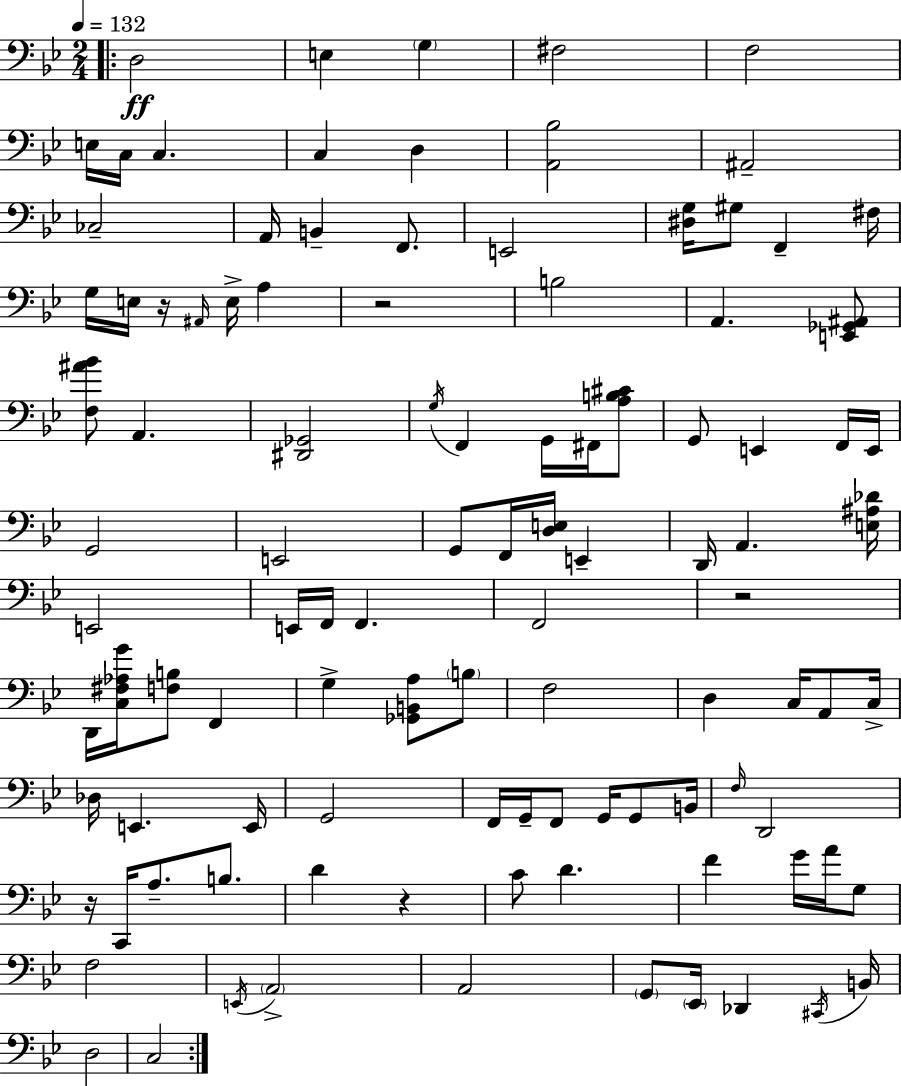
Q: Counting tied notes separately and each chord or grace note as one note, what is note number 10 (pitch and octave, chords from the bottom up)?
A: D3